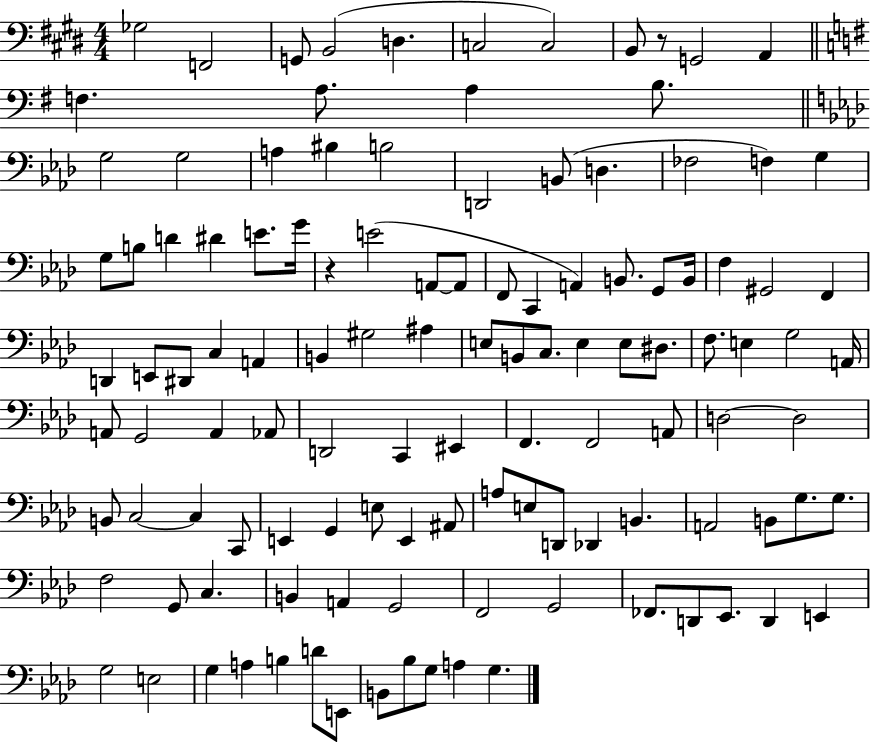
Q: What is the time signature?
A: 4/4